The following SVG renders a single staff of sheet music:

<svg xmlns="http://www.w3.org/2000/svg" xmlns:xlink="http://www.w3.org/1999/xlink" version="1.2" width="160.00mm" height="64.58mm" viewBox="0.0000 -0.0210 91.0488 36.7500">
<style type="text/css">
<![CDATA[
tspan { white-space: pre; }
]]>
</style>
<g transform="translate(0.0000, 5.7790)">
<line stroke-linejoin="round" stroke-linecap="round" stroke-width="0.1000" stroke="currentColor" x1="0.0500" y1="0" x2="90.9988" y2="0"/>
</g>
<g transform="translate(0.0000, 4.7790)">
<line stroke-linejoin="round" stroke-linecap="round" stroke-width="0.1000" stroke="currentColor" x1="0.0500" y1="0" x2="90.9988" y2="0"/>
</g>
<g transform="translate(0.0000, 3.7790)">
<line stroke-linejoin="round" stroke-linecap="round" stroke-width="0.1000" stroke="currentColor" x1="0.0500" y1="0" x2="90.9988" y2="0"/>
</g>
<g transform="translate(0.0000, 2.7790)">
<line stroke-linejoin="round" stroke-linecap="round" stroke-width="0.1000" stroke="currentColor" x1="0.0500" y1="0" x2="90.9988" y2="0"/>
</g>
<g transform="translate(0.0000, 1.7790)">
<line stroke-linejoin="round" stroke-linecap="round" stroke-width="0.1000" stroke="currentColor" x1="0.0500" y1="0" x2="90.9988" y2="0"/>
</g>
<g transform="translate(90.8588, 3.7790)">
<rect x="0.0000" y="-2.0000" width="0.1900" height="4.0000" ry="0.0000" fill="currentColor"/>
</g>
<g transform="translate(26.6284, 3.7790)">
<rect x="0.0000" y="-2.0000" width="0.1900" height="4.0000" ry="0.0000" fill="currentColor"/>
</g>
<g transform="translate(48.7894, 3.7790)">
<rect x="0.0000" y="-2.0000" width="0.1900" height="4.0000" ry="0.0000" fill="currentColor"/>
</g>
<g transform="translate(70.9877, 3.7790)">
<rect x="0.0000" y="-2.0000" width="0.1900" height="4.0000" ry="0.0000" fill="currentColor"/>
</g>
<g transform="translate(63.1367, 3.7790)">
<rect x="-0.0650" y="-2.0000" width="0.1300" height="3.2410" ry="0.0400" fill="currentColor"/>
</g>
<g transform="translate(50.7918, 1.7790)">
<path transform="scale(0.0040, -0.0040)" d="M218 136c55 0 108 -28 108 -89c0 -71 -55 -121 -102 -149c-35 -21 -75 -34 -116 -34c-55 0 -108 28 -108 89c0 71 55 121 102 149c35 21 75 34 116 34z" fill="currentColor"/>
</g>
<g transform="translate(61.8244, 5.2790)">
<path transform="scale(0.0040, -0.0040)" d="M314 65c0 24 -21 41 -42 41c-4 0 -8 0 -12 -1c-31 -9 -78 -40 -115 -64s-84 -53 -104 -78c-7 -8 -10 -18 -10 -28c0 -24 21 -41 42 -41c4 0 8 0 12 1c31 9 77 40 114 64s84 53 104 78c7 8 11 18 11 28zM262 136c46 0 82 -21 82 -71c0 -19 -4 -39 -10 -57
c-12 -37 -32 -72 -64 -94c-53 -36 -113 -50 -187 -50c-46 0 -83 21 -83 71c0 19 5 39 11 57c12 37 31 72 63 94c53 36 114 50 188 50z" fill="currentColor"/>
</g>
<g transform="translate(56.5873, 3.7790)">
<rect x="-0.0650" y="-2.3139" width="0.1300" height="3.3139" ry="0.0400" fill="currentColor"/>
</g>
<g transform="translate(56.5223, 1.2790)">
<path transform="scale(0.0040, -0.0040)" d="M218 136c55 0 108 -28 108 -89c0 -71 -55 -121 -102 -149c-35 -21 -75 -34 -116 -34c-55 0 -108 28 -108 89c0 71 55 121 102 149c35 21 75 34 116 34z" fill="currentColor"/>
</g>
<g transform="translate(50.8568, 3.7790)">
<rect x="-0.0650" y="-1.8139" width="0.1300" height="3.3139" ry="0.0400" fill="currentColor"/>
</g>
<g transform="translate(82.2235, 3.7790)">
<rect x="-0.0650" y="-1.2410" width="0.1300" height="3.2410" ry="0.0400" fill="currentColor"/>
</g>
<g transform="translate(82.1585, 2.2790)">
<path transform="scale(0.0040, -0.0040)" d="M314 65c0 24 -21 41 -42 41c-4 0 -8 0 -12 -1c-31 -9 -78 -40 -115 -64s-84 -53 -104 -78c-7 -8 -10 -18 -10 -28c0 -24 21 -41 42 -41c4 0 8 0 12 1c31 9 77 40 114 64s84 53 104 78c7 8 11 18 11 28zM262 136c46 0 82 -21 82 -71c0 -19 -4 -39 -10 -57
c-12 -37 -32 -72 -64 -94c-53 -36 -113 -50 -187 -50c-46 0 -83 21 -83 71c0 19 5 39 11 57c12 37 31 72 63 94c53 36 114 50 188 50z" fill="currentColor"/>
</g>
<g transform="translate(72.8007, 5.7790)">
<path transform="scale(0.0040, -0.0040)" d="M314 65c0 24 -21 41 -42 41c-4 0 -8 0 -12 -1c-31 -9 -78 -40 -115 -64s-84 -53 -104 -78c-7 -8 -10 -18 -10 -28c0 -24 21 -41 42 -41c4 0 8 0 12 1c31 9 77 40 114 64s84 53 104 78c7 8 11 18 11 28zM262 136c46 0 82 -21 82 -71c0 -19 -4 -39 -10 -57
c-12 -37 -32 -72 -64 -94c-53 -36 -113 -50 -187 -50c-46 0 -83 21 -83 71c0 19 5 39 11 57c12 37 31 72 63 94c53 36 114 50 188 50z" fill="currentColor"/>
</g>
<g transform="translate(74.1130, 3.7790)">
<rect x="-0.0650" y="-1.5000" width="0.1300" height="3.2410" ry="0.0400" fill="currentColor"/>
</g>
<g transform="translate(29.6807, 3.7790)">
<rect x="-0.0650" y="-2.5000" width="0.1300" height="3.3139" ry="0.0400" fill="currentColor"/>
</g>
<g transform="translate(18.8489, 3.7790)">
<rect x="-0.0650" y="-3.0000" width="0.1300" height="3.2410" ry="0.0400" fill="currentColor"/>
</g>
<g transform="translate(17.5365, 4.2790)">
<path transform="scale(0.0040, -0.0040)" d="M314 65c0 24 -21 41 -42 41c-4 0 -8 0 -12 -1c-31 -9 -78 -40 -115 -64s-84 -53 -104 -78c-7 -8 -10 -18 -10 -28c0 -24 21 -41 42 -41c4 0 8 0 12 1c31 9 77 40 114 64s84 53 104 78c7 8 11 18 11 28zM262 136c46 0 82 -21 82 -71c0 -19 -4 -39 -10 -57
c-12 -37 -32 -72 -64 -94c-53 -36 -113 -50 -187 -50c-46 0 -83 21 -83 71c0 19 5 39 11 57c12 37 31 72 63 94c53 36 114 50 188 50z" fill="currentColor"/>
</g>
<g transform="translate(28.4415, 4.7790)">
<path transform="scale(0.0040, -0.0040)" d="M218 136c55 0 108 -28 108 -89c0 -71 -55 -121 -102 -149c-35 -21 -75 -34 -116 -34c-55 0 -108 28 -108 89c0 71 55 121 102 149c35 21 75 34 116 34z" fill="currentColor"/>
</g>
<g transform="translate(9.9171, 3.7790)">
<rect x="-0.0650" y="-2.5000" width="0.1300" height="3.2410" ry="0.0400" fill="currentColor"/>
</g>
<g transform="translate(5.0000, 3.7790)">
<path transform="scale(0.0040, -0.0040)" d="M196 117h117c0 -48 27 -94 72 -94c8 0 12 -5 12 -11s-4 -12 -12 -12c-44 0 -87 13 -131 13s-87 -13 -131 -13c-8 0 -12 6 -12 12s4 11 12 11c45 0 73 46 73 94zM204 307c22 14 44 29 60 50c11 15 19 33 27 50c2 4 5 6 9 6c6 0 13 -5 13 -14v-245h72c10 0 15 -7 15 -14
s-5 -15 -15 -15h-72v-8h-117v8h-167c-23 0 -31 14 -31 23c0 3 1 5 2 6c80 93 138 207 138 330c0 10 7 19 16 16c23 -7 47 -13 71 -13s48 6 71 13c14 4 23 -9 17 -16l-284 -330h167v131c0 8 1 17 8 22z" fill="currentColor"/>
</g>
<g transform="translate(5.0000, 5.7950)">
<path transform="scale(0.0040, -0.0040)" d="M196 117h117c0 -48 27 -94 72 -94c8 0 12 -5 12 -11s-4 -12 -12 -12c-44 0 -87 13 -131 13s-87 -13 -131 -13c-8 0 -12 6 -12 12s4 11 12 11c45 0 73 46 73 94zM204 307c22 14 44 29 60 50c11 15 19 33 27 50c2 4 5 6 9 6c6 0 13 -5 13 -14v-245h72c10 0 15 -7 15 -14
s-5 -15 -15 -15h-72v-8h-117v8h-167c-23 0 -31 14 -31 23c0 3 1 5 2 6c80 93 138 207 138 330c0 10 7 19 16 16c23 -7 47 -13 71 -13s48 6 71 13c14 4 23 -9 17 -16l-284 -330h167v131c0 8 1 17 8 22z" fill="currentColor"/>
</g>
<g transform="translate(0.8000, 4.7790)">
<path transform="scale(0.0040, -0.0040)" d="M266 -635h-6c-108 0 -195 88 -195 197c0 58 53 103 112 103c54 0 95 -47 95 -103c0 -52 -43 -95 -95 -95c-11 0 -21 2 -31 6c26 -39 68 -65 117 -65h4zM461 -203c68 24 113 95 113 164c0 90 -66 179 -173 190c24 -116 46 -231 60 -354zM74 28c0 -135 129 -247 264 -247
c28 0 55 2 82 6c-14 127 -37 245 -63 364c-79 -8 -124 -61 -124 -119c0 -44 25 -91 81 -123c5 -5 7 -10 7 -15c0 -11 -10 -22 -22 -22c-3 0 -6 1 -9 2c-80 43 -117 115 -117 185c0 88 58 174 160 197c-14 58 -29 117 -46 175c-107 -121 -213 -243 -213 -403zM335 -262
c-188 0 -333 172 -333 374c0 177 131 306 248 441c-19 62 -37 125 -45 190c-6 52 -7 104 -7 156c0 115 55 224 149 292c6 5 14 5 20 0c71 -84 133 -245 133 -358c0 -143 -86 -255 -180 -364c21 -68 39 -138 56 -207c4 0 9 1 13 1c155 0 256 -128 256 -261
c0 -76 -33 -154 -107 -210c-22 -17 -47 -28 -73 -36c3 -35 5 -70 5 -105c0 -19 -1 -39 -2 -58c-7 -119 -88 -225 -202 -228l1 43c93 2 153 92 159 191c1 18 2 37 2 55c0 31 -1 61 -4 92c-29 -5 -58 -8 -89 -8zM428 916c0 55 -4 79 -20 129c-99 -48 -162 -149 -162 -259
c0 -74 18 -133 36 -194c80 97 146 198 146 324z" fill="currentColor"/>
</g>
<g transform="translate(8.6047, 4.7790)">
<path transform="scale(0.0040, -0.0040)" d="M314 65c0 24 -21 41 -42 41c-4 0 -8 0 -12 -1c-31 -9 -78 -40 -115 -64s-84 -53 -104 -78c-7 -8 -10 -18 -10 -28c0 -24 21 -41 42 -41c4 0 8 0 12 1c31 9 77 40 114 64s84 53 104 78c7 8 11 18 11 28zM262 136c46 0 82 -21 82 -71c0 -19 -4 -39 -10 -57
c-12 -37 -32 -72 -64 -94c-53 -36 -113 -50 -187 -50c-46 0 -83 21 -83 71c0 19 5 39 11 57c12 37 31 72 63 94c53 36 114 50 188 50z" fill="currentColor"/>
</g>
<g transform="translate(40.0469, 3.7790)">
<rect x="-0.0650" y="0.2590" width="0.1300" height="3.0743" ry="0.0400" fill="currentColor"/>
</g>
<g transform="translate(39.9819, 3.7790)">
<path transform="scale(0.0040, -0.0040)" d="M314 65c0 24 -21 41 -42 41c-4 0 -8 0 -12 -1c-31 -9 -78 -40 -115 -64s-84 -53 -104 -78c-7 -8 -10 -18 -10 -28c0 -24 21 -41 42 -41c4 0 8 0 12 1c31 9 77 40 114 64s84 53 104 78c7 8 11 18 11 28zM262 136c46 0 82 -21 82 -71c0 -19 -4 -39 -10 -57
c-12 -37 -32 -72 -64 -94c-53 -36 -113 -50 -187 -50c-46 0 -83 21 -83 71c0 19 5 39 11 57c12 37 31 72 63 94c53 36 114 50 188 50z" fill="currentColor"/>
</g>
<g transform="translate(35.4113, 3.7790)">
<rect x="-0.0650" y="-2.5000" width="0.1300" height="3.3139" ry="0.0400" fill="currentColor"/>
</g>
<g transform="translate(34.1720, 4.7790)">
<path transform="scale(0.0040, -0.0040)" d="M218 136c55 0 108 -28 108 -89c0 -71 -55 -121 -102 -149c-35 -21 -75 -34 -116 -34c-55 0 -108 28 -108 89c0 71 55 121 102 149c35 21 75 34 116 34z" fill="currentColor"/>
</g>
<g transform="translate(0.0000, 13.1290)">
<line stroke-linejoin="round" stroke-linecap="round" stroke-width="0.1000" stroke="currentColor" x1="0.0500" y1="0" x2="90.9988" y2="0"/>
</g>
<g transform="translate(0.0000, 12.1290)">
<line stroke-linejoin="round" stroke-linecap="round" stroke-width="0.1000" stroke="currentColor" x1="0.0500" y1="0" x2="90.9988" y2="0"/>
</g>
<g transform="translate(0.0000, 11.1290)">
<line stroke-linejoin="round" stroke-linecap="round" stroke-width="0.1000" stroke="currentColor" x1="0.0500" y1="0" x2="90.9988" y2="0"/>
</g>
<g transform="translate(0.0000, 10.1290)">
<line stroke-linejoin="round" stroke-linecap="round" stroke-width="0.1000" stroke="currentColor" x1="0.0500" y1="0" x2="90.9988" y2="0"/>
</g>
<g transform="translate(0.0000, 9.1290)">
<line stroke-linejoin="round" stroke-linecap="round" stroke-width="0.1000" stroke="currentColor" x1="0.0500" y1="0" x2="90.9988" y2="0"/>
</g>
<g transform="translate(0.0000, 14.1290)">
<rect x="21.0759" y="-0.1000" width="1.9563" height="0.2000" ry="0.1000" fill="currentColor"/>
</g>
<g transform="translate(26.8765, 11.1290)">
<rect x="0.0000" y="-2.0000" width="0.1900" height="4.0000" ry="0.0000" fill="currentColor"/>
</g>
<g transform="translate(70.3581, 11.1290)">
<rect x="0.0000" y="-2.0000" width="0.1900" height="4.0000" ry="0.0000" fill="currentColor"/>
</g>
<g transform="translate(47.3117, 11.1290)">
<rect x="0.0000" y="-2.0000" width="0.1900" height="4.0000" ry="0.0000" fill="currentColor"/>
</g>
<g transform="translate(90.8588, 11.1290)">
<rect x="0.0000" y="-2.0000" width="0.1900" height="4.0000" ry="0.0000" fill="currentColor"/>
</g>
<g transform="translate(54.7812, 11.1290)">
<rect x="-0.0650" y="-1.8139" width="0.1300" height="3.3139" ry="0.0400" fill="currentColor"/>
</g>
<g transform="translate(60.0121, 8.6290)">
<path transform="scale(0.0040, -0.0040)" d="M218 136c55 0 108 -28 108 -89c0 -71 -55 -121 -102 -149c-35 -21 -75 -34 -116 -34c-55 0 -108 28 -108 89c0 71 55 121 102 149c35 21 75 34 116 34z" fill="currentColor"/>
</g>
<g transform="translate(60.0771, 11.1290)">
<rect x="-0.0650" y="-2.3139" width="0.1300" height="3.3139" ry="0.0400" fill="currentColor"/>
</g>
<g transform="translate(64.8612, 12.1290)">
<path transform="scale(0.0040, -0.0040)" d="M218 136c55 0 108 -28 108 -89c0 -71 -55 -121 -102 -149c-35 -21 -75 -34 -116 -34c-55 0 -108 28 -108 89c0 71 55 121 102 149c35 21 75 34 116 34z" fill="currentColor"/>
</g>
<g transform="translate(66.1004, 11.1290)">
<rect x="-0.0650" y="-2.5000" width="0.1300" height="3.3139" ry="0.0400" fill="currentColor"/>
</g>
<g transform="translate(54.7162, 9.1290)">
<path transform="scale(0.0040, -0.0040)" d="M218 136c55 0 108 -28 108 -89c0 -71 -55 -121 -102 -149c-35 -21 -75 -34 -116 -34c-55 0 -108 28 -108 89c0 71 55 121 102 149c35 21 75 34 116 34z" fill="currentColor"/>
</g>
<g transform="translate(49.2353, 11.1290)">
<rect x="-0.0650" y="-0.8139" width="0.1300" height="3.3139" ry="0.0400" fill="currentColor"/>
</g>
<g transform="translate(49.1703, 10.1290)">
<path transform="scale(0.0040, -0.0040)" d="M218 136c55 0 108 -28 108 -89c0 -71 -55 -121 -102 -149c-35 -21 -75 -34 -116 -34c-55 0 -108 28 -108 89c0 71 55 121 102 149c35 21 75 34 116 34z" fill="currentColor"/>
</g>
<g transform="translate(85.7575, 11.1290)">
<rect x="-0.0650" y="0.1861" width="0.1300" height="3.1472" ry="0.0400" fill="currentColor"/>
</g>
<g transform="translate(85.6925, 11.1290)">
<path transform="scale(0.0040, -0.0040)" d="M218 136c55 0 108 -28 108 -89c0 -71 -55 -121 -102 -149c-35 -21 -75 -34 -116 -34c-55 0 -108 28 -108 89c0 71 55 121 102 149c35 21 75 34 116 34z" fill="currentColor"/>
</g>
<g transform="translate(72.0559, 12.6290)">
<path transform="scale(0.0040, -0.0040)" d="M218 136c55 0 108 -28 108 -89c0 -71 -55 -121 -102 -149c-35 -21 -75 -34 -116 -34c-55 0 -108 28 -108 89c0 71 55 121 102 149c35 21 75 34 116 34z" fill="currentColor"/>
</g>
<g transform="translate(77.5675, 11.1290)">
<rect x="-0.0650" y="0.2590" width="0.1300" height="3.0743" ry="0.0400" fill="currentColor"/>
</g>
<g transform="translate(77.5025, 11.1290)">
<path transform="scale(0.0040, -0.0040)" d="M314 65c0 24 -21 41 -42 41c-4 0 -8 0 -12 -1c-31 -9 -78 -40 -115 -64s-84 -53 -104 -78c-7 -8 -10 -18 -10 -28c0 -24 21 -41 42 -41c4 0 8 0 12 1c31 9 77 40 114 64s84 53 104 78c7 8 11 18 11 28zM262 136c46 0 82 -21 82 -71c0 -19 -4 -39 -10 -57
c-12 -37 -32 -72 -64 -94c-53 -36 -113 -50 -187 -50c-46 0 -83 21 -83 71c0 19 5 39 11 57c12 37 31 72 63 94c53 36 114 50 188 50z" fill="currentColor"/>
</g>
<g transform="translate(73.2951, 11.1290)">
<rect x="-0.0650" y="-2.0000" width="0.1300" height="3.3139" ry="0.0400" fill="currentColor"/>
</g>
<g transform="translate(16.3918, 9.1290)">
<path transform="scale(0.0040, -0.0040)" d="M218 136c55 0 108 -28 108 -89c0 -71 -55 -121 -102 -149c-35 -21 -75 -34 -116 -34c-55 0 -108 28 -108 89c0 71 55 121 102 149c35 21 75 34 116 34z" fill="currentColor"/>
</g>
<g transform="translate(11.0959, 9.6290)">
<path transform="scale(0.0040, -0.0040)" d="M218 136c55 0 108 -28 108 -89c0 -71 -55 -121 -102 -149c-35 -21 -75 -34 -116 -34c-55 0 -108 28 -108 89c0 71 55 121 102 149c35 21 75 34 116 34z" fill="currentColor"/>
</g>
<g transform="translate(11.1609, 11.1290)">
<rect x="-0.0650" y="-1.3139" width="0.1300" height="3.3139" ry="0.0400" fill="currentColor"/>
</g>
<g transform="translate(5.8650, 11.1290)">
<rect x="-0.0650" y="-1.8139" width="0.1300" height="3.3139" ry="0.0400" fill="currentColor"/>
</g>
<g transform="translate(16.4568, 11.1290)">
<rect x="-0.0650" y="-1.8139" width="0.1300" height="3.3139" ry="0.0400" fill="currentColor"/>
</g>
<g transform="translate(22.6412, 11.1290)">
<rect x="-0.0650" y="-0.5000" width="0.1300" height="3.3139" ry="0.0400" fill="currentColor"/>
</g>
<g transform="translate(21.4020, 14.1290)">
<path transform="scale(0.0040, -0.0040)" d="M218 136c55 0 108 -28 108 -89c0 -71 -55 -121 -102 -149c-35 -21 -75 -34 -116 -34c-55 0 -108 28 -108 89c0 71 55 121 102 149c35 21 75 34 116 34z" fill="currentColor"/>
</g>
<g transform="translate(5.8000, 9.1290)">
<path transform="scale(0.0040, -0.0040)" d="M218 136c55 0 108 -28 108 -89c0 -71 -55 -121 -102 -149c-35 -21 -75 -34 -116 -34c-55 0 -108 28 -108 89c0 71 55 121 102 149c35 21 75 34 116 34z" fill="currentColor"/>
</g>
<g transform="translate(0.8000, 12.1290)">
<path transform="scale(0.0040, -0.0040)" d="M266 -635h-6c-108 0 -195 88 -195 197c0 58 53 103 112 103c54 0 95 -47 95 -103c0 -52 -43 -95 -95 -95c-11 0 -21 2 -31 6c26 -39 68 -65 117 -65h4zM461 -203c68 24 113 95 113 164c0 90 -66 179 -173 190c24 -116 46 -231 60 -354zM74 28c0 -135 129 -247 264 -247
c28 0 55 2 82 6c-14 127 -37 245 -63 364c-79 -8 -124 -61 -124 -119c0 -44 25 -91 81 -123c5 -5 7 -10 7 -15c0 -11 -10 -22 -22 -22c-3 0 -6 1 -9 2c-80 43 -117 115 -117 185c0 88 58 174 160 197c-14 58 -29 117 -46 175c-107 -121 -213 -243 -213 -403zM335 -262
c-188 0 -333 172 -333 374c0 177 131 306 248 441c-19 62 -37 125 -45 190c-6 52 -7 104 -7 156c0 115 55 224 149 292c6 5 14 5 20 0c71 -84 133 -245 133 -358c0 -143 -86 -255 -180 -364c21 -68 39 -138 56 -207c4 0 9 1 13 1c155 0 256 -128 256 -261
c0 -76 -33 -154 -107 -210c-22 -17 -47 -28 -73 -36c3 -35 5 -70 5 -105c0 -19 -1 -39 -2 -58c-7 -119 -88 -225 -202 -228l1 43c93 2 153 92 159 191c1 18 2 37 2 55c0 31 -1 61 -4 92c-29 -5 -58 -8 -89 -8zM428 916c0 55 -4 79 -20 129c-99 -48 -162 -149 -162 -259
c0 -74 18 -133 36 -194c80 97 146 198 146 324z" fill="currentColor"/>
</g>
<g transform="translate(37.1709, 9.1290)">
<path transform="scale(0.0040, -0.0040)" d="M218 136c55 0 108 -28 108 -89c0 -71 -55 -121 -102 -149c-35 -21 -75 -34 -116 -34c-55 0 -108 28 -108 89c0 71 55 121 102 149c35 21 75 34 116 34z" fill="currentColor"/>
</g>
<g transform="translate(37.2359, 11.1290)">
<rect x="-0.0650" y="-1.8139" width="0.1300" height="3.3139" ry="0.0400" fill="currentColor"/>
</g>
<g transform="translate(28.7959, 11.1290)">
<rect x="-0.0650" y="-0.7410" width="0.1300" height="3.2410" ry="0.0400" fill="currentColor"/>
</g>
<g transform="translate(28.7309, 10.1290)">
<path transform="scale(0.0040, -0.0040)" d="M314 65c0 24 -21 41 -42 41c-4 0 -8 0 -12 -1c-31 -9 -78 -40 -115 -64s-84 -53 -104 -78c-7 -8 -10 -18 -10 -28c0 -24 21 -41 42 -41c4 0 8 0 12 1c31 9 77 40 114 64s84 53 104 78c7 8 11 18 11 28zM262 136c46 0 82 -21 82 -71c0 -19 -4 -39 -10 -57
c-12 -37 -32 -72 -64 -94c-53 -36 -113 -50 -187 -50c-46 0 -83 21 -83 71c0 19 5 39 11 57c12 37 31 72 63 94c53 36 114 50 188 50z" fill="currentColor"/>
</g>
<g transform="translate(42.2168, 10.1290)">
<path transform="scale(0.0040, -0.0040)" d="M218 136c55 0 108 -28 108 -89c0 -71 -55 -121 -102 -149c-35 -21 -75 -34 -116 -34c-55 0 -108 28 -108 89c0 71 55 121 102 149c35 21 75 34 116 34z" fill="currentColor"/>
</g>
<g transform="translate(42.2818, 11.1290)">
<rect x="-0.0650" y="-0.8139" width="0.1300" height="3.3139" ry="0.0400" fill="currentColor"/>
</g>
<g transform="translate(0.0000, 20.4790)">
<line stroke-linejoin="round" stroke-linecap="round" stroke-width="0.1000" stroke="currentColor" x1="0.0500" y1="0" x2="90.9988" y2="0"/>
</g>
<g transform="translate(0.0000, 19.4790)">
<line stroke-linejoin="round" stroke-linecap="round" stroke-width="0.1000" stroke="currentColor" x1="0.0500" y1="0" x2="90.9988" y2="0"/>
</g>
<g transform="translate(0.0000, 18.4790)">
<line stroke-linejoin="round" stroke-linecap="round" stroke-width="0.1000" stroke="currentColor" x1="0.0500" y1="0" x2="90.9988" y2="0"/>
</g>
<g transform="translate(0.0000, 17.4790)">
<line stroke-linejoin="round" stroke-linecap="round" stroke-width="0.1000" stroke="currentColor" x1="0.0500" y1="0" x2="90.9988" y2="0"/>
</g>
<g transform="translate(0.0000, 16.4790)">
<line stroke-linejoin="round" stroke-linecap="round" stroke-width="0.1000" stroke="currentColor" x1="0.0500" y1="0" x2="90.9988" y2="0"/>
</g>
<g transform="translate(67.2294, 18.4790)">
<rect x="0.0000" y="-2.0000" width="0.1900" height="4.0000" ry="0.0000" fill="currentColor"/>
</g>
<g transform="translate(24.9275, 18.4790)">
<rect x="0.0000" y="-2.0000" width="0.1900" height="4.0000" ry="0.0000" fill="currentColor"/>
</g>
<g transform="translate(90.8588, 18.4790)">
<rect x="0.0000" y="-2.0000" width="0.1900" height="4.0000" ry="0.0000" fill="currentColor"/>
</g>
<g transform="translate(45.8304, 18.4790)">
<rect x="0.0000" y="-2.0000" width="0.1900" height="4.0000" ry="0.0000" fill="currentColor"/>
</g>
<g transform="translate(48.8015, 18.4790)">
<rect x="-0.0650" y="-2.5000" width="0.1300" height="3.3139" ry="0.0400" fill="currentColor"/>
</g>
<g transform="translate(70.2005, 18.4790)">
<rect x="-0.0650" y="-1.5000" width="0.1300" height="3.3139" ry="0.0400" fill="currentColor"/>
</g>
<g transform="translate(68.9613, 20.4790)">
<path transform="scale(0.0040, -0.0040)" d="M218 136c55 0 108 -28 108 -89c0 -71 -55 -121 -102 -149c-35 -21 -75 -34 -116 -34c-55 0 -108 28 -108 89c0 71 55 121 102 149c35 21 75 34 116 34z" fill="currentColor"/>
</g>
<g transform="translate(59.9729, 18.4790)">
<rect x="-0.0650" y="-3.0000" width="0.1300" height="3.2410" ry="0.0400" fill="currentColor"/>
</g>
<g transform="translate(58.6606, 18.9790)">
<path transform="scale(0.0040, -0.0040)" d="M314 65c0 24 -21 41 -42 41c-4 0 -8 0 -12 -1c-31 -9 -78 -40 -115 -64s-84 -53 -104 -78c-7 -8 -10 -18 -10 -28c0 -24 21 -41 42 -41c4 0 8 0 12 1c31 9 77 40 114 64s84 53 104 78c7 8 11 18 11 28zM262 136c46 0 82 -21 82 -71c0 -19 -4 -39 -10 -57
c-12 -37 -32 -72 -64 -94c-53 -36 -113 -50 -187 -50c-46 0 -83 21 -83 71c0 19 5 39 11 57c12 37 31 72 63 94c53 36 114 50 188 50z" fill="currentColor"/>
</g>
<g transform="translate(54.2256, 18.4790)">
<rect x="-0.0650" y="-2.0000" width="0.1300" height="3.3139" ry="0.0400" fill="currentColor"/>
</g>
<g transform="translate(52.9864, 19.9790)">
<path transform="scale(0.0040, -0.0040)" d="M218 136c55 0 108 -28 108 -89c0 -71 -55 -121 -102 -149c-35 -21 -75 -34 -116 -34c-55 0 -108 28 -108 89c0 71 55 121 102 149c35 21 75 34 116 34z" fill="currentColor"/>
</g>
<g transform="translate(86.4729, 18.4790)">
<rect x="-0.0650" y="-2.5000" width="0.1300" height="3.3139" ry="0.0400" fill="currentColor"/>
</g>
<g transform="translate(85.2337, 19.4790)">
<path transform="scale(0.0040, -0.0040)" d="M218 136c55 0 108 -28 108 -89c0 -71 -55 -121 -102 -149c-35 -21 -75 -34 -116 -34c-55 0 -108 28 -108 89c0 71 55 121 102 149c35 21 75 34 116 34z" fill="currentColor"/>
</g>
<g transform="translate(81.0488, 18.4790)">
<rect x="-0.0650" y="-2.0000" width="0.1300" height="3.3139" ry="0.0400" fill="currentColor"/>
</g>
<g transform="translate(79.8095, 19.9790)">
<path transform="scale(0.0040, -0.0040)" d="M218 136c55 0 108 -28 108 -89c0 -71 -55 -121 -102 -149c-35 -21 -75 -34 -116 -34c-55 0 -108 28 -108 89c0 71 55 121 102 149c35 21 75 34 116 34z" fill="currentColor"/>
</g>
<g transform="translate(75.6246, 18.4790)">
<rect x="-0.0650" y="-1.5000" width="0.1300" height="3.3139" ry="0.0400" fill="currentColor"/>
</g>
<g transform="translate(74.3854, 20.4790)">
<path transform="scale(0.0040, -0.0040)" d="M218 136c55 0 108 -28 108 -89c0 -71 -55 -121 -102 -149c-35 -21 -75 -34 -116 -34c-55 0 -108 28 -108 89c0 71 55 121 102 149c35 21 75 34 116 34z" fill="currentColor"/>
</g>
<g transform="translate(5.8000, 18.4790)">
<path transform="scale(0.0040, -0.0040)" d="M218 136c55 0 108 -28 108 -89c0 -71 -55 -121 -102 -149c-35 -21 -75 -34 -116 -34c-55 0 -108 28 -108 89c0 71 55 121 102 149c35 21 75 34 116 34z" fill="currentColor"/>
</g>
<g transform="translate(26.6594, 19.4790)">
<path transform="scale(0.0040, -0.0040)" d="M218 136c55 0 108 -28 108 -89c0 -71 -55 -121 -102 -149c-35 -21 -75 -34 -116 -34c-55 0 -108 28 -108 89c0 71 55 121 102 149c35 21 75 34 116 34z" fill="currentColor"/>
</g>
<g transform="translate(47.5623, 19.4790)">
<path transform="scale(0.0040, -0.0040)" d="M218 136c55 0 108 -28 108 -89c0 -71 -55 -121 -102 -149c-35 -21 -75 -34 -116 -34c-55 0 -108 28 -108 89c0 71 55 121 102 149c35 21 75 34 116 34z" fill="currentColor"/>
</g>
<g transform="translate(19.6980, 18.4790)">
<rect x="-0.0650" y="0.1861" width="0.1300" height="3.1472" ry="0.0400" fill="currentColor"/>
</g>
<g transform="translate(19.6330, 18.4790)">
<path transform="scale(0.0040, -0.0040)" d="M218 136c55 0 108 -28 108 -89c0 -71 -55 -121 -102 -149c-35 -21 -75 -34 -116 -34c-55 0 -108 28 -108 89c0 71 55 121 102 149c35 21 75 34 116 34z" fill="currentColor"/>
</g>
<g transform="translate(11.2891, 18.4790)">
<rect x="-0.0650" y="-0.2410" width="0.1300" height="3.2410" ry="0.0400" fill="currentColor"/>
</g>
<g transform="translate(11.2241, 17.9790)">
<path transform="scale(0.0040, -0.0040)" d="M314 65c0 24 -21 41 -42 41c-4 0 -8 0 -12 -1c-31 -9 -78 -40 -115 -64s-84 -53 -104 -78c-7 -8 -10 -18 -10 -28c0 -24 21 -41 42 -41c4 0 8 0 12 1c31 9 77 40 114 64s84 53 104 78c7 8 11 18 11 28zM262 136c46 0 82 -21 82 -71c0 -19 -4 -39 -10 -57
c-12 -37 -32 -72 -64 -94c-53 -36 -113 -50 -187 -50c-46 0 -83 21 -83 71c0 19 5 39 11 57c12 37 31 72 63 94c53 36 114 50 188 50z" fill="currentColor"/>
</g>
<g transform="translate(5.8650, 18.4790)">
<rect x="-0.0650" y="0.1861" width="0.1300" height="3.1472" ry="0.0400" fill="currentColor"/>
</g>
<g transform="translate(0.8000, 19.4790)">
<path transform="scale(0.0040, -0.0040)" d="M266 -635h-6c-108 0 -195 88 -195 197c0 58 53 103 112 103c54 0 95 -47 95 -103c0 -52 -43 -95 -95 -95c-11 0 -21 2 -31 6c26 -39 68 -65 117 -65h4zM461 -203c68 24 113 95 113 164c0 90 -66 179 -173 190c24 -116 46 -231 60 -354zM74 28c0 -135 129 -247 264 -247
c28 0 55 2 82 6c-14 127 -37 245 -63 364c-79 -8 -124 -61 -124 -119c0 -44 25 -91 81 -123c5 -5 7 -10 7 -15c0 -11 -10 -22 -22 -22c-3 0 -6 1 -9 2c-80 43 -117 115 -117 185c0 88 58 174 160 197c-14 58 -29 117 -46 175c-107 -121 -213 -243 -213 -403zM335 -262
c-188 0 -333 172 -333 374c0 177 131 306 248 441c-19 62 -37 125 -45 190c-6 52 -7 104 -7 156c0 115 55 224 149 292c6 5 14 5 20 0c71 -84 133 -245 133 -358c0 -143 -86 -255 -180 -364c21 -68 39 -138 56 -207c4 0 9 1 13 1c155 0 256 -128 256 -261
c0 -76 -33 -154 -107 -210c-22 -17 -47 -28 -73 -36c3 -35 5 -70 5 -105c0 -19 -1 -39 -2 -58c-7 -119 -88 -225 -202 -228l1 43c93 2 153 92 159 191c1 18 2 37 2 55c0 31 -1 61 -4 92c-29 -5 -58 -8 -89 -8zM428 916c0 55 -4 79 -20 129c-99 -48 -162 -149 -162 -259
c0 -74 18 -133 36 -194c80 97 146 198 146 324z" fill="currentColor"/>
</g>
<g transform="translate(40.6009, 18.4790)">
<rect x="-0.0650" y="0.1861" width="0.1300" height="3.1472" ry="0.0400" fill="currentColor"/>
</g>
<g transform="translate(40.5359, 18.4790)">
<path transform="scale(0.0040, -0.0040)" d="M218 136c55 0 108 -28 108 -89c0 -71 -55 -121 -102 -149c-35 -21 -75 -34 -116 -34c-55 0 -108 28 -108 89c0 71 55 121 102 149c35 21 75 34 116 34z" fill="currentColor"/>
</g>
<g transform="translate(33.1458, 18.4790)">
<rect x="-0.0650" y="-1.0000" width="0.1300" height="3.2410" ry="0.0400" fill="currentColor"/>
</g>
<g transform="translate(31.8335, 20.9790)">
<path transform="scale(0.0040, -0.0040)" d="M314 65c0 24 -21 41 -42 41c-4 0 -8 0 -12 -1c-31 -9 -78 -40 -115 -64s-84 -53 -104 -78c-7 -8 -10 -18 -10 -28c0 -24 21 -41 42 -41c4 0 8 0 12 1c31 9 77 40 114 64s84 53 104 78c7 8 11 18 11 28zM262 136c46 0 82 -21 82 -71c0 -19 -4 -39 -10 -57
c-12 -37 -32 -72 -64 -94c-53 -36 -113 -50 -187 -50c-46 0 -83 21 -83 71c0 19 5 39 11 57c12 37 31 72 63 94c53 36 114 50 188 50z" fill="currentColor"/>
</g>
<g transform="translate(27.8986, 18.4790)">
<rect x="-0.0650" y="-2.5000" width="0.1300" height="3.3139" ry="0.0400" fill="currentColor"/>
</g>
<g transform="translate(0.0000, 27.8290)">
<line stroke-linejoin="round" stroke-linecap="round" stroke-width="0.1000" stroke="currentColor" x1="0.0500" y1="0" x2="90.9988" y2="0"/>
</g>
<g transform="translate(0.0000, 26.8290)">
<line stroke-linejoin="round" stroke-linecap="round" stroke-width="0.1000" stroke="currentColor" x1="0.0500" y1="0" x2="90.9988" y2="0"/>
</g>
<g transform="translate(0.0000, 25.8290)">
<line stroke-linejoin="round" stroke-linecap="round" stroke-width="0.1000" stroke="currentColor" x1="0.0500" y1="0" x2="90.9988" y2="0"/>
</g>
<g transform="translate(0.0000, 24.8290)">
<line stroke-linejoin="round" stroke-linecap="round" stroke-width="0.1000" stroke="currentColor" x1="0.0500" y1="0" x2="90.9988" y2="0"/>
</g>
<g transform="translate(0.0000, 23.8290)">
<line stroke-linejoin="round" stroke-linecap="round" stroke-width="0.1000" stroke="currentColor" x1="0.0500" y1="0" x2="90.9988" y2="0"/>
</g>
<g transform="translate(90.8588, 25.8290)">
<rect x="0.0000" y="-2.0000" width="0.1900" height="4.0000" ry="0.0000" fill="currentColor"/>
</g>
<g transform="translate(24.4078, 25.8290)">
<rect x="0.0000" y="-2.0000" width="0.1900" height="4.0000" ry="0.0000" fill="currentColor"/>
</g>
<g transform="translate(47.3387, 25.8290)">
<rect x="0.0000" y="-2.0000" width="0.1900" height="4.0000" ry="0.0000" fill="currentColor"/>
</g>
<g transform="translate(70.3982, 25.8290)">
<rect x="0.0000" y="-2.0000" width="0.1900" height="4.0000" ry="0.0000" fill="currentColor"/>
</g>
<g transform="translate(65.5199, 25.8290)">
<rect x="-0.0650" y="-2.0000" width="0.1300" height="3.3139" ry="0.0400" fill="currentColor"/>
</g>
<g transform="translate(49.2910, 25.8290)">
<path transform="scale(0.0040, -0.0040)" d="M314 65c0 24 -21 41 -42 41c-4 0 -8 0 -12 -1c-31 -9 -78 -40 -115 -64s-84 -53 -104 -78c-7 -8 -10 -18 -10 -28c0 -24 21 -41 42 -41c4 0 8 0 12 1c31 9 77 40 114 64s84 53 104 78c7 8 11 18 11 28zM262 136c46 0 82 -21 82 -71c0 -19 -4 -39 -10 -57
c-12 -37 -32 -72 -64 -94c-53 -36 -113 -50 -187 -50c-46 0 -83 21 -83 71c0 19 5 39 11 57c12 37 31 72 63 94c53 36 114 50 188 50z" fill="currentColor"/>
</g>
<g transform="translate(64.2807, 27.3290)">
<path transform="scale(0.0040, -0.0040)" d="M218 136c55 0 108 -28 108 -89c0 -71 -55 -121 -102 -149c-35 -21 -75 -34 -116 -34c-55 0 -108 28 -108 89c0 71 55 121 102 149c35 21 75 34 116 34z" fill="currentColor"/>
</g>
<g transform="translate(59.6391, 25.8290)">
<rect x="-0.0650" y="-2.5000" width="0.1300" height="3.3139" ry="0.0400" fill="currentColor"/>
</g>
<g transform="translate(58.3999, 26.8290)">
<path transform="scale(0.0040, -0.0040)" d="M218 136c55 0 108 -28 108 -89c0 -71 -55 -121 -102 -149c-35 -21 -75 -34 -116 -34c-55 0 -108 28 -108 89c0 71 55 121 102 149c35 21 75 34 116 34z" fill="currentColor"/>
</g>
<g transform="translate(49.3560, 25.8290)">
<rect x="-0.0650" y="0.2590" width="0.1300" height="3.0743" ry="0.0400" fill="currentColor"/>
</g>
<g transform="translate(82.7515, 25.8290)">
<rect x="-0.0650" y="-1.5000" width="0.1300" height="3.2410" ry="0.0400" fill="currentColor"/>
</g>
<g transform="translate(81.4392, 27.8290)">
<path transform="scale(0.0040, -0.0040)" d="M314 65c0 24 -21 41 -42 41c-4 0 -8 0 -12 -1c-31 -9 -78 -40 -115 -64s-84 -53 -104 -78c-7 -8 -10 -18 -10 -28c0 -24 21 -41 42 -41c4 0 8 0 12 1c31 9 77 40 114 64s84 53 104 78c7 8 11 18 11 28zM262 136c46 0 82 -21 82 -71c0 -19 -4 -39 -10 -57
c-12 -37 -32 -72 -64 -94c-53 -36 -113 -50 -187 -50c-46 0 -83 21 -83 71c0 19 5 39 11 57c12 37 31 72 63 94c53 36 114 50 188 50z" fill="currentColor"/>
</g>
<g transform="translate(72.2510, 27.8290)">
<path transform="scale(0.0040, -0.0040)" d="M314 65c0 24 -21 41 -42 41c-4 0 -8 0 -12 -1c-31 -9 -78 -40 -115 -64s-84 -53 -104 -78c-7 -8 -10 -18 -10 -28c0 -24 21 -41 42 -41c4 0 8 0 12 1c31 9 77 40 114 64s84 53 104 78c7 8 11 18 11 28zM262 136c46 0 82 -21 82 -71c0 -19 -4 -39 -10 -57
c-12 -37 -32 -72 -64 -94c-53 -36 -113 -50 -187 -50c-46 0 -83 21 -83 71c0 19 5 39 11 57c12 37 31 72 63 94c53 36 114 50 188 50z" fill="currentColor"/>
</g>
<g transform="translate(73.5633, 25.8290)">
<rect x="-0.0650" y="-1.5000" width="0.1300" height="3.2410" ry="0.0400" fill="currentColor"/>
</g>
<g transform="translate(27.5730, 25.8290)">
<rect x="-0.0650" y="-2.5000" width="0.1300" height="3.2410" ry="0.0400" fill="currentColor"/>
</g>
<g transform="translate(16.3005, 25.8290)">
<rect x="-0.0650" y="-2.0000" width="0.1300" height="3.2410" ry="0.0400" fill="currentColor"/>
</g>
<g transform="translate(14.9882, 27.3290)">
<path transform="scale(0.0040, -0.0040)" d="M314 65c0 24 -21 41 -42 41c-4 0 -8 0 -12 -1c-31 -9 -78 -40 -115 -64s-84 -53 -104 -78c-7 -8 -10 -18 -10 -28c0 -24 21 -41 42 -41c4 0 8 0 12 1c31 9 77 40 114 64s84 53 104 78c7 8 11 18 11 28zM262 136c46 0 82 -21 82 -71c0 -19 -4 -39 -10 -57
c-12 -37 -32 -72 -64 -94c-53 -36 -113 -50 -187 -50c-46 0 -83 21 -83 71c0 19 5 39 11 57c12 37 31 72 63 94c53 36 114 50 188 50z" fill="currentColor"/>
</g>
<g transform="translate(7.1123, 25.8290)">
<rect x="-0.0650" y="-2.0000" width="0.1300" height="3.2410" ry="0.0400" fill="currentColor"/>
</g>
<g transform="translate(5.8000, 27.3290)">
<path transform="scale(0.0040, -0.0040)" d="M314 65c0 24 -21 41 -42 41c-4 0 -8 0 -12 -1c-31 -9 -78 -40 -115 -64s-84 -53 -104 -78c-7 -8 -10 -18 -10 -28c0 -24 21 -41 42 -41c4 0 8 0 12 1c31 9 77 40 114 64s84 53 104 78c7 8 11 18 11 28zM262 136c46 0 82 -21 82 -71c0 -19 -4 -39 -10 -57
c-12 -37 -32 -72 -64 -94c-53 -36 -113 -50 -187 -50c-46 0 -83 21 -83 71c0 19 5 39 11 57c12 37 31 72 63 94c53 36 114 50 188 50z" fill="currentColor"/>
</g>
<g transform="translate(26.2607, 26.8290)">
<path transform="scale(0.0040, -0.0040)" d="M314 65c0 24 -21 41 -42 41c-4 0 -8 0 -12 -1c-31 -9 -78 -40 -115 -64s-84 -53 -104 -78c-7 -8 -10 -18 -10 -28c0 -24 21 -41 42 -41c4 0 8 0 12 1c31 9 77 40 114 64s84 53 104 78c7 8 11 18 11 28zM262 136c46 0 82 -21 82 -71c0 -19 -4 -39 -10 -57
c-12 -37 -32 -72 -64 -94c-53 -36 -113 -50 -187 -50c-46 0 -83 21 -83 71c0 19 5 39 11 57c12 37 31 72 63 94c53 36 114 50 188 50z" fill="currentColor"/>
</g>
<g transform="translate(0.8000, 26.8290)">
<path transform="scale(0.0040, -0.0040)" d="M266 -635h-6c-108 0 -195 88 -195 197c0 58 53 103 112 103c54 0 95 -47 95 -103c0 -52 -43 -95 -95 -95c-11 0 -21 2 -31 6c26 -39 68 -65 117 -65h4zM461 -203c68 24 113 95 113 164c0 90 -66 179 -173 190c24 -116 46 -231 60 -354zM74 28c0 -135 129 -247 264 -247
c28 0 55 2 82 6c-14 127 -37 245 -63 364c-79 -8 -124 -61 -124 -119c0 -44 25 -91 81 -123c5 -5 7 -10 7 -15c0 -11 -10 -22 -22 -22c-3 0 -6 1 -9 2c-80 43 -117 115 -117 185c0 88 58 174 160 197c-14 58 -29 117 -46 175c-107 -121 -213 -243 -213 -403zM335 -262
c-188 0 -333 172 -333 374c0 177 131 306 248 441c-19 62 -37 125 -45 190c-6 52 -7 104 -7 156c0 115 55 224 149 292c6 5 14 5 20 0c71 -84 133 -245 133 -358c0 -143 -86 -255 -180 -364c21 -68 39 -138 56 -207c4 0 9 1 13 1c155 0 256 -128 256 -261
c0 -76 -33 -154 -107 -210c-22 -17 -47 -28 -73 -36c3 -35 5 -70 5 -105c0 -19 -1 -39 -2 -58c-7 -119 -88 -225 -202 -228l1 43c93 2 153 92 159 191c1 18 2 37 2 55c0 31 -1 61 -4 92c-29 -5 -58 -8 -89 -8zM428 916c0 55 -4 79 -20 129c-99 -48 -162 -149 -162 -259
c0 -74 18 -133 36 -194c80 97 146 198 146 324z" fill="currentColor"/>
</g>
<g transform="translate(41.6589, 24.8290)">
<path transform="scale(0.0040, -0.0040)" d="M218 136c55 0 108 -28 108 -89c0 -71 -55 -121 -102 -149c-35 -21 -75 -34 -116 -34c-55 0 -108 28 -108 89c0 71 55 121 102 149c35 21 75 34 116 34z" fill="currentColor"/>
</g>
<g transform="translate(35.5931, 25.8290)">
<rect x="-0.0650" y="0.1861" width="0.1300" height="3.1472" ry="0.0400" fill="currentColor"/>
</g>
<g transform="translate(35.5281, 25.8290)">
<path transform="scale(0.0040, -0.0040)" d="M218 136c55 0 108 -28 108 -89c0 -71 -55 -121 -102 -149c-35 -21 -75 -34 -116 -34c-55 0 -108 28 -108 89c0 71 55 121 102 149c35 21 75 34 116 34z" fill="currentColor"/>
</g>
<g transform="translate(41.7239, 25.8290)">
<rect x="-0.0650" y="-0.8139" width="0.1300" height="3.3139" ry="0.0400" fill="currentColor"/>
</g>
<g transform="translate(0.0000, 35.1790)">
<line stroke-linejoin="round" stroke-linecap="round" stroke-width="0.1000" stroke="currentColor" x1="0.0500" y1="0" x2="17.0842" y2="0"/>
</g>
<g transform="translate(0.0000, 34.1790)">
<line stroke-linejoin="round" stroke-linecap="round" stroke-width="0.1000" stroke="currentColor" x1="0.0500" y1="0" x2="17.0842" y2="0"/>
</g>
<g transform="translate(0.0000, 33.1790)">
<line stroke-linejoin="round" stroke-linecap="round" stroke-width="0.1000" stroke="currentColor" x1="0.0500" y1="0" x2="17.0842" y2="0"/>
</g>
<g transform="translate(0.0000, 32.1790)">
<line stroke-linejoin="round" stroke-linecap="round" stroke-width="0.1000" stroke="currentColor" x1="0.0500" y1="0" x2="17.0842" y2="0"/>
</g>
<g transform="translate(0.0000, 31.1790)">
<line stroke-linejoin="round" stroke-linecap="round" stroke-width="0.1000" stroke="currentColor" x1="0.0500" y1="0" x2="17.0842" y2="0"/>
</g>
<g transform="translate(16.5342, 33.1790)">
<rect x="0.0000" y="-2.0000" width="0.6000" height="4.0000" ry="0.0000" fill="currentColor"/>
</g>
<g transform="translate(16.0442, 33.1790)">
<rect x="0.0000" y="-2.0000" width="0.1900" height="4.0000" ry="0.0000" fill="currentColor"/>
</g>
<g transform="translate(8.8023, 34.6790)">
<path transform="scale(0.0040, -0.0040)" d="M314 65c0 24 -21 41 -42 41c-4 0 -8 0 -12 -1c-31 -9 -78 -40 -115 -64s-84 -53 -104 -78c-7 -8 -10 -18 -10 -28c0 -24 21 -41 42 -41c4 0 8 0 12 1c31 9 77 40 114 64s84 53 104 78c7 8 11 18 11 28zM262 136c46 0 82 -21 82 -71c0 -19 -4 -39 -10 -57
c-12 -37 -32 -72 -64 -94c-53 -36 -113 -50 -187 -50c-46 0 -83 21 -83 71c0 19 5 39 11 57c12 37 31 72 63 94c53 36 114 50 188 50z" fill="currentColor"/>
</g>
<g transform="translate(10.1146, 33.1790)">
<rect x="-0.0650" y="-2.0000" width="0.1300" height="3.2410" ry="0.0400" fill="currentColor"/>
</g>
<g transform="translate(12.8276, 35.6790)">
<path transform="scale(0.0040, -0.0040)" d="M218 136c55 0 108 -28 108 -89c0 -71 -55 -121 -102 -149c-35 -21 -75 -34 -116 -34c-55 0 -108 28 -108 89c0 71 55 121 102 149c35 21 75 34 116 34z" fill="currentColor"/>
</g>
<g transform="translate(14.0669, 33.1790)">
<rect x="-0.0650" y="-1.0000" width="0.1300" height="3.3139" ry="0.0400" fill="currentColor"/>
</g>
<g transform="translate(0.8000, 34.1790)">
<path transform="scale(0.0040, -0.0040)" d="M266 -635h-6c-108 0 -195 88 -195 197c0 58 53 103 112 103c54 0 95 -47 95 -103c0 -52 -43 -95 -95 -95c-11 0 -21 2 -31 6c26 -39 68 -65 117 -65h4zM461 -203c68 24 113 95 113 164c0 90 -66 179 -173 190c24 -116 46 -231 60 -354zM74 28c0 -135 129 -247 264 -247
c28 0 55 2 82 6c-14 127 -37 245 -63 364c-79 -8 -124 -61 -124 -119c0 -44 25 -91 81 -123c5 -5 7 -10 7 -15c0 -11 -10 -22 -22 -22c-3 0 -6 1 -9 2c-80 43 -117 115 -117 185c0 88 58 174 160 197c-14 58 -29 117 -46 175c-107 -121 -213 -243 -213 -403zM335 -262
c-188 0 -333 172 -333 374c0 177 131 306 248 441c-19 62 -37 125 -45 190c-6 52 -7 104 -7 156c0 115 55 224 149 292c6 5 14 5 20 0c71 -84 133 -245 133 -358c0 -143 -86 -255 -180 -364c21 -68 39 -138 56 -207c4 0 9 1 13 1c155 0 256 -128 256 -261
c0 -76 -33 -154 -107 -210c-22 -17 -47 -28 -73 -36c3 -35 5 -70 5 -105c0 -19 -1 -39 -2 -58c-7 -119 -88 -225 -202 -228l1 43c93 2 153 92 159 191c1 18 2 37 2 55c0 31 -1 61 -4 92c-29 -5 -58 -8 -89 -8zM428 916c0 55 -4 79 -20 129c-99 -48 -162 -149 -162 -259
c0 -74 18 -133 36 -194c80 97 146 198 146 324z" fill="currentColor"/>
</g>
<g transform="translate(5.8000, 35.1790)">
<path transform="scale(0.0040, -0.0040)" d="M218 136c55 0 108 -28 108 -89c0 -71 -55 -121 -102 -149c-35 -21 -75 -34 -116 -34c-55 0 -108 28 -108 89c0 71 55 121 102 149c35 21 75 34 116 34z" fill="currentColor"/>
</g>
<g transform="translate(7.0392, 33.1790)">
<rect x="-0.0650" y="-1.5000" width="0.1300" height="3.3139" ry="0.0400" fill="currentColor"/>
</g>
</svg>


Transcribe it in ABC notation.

X:1
T:
M:4/4
L:1/8
K:C
G4 A4 | G2 G2 B4 | f2 g2 F4 | E4 e4 |
f2 e2 f2 C2 | d4 f2 d2 | d2 f2 g2 G2 | F2 B4 B2 |
B2 c4 B2 | G2 D4 B2 | G2 F2 A4 | E2 E2 F2 G2 |
F4 F4 | G4 B2 d2 | B4 G2 F2 | E4 E4 |
E2 F4 D2 |]